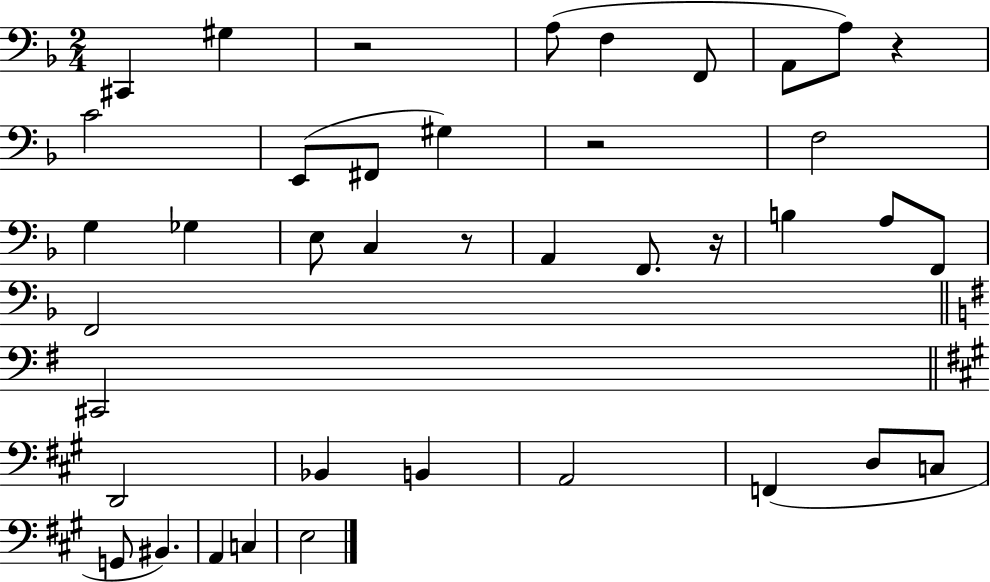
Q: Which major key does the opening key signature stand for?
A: F major